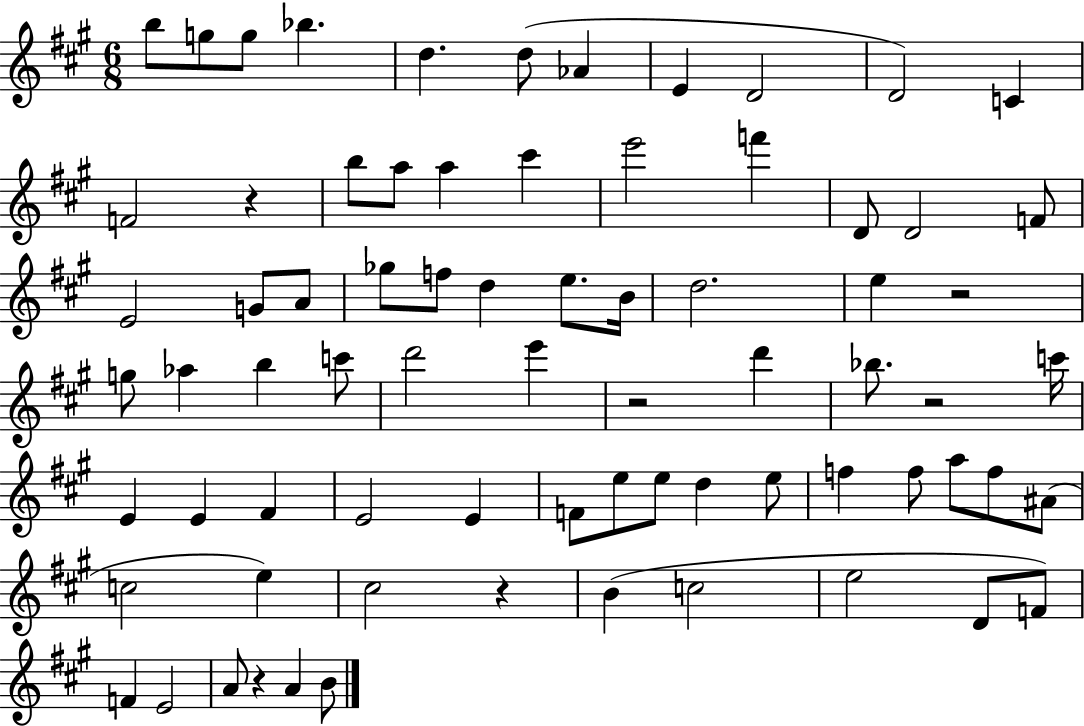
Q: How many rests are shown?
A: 6